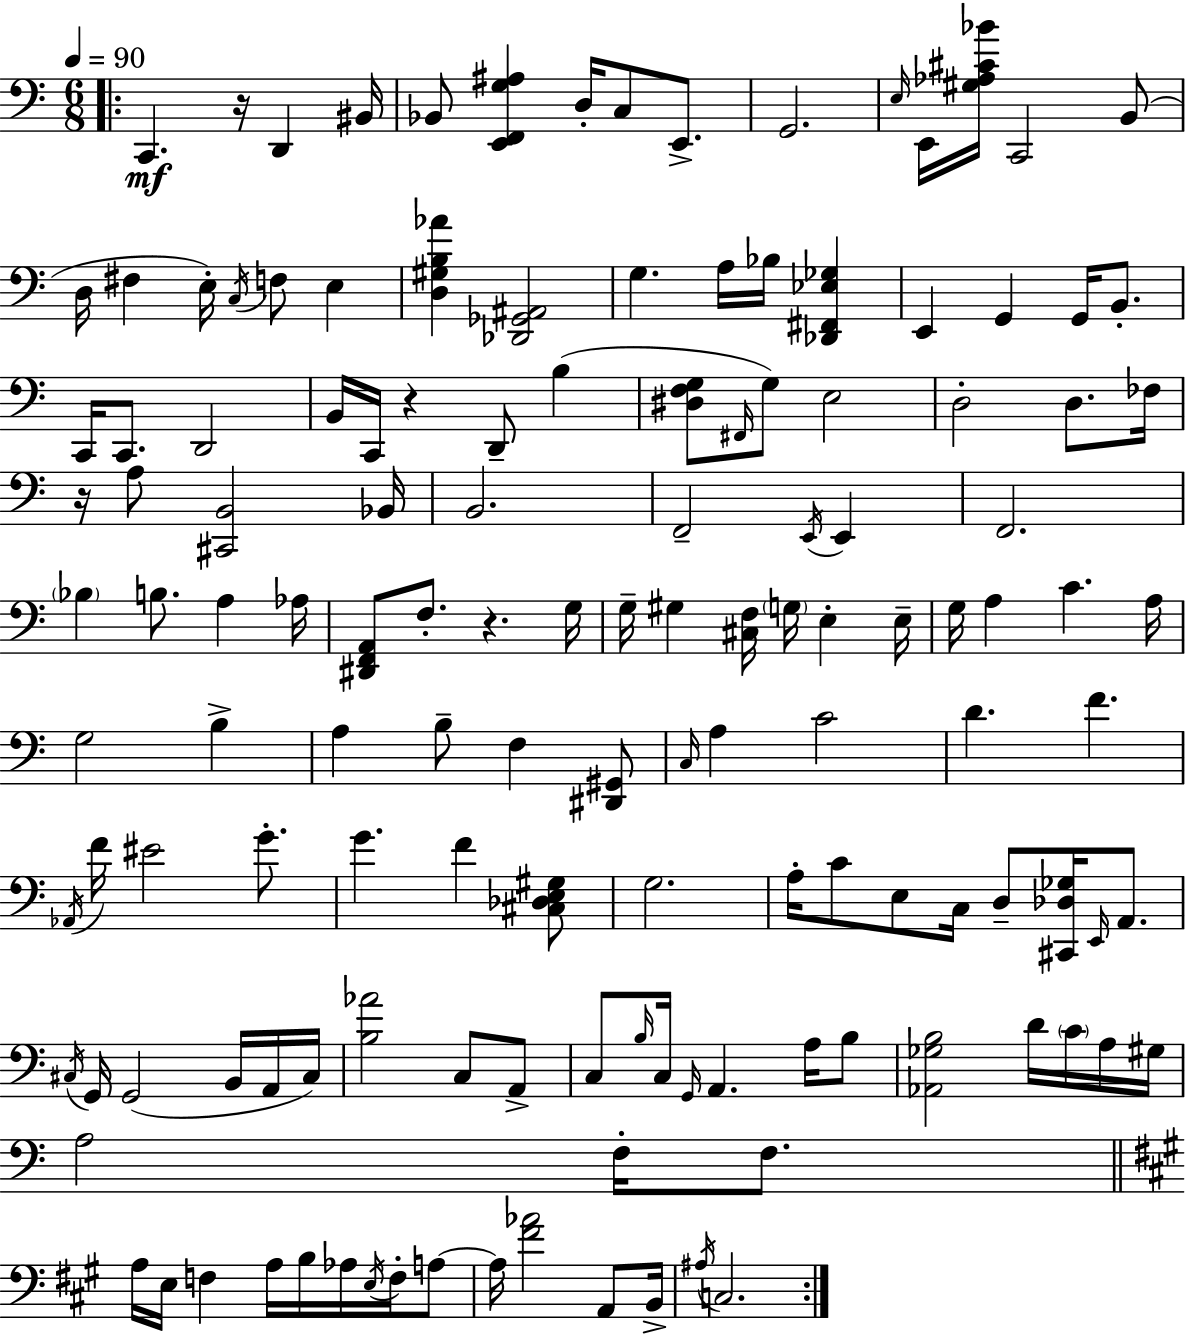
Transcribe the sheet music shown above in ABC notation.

X:1
T:
M:6/8
L:1/8
Q:1/4=90
K:Am clef=bass
|: !mf!C,,3 z/2 D,,2 ^B,,/2 | _B,, [E,,F,,G,^A,]2 .D,/2 C, !accent!E,,3/2 | G,,6 | {E,/2} E,,/2 [^G,_A,^C_B]/2 =C,,4 (=B,, |
D,/2 ^F,2 .E,/2) {/C,/2} =F, E,2 | [D,^G,B,_A]2 [_D,,_G,,^A,,]4 | G,3 A,/2 _B,/2 [_D,,^F,,_E,_G,]2 | E,,2 G,,2 G,,/2 .B,,3/2 |
C,,/2 C,,3/2 D,,4 | B,,/2 C,,/2 z2 !tenuto!D,, (B,2 | [^D,F,G,] {^F,,/2} G,) E,4 | .D,4 D,3/2 _F,/2 |
z/2 A, [^C,,B,,]4 _B,,/2 | B,,6 | !tenuto!F,,4 {/E,,/2} E,,2 | F,,6 |
_B,2 =B,3/2 A,2 _A,/2 | [^D,,F,,A,,] .F,3/2 z3 G,/2 | !tenuto!G,/2 ^G,2 [^C,F,]/2 =G,/2 .E,2 !tenuto!E,/2 | G,/2 A,2 C3 A,/2 |
G,4 !accent!B,2 | A,2 !tenuto!B, F,2 [^D,,^G,,] | {C,/2} A,2 C4 | D3 F3 |
{/_A,,/2} F/2 ^E4 .G3/2 | G3 F2 [^C,_D,E,^G,] | G,6 | .A,/2 C E, C,/2 !tenuto!D, [^C,,_D,_G,]/2 {E,,/2} A,,3/2 |
{/^C,/2} G,,/2 (G,,4 B,,/2 A,,/2 ^C,/2) | [B,_A]4 C, !accent!=A,, | C, {B,/2} C,/2 {G,,/2} A,,3 A,/2 B, | [_A,,_G,B,]4 D/2 C/2 =A,/2 ^G,/2 |
A,4 .F,/2 F,3/2 ||
K:A clef=bass
A,/2 E,/2 =F,2 A,/2 B,/2 _A,/2 {/E,/2} .=F,/2 =A,- | A,/2 [F_A]4 =A,, !accent!B,,/2 | {/^A,/2} =C,6 :|